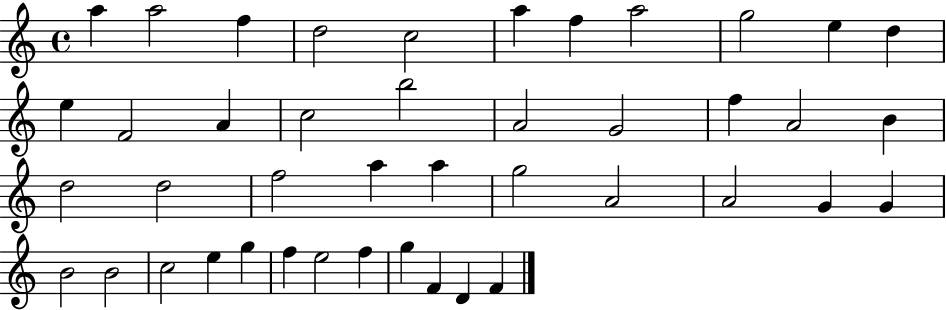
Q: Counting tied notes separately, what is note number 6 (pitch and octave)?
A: A5